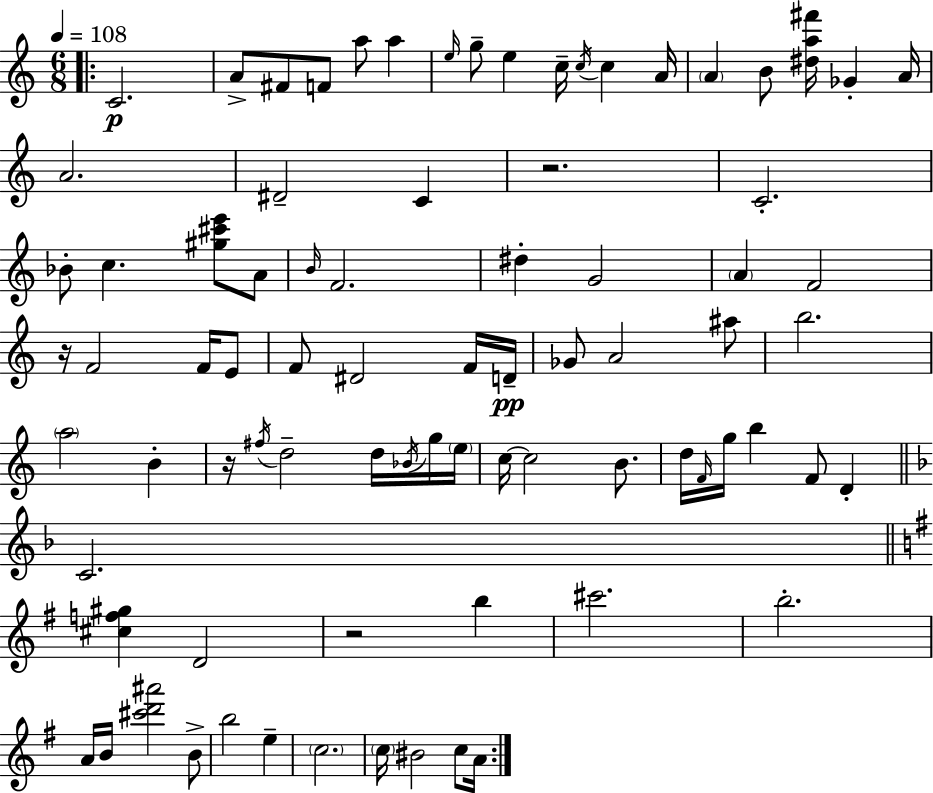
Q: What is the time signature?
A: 6/8